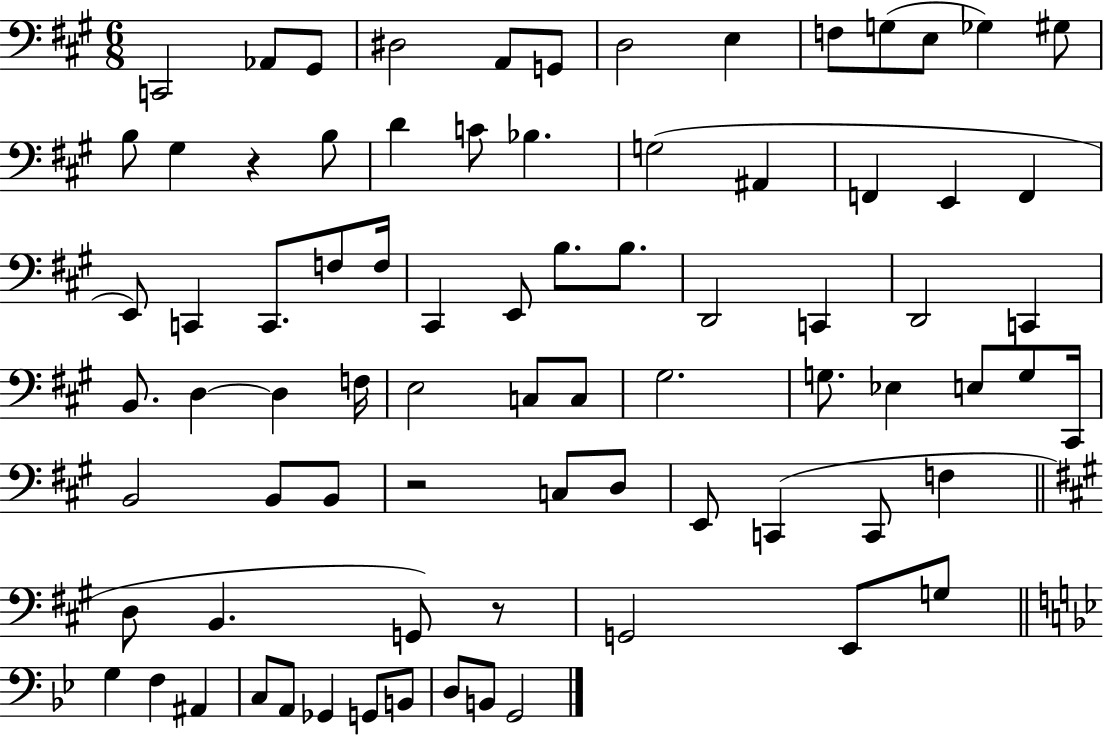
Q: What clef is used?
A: bass